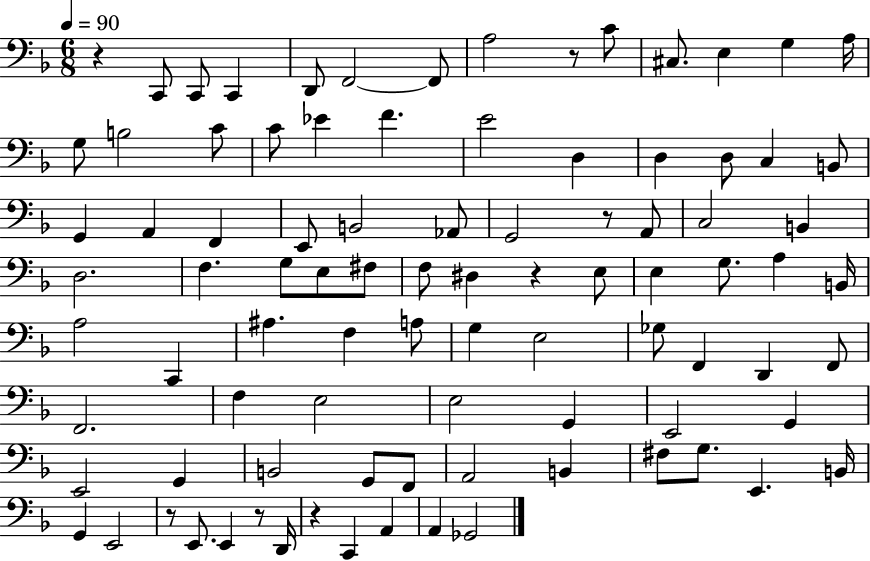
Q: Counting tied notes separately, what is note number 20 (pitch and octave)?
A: D3